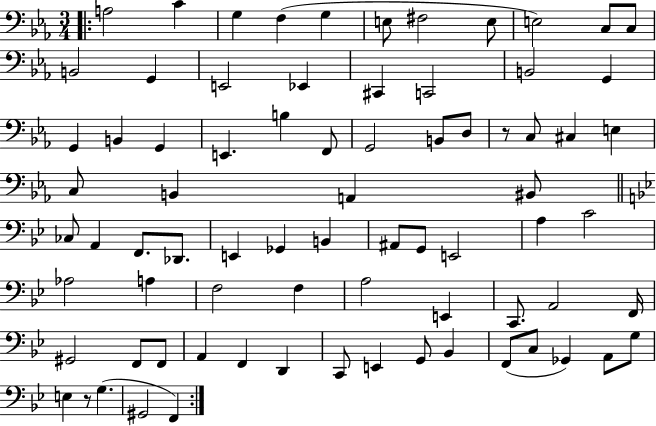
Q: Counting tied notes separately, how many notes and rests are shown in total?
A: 77